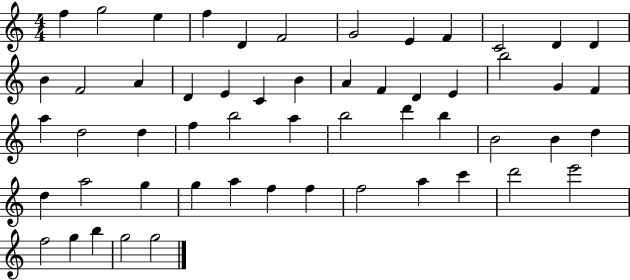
{
  \clef treble
  \numericTimeSignature
  \time 4/4
  \key c \major
  f''4 g''2 e''4 | f''4 d'4 f'2 | g'2 e'4 f'4 | c'2 d'4 d'4 | \break b'4 f'2 a'4 | d'4 e'4 c'4 b'4 | a'4 f'4 d'4 e'4 | b''2 g'4 f'4 | \break a''4 d''2 d''4 | f''4 b''2 a''4 | b''2 d'''4 b''4 | b'2 b'4 d''4 | \break d''4 a''2 g''4 | g''4 a''4 f''4 f''4 | f''2 a''4 c'''4 | d'''2 e'''2 | \break f''2 g''4 b''4 | g''2 g''2 | \bar "|."
}